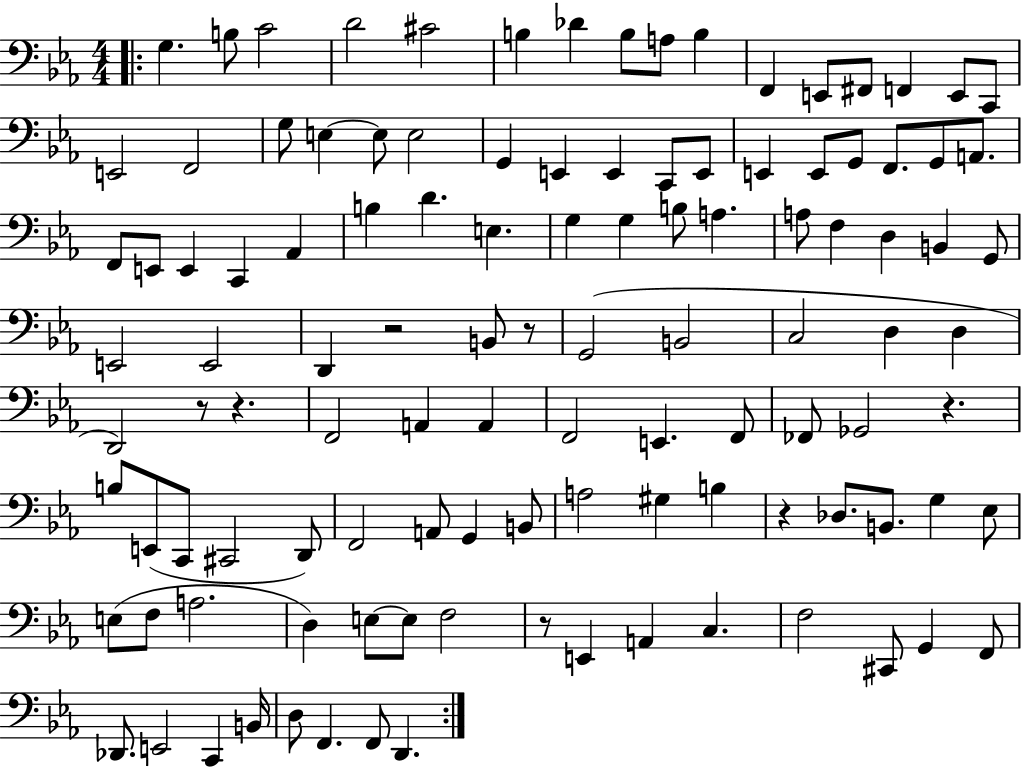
{
  \clef bass
  \numericTimeSignature
  \time 4/4
  \key ees \major
  \repeat volta 2 { \bar ".|:" g4. b8 c'2 | d'2 cis'2 | b4 des'4 b8 a8 b4 | f,4 e,8 fis,8 f,4 e,8 c,8 | \break e,2 f,2 | g8 e4~ e8 e2 | g,4 e,4 e,4 c,8 e,8 | e,4 e,8 g,8 f,8. g,8 a,8. | \break f,8 e,8 e,4 c,4 aes,4 | b4 d'4. e4. | g4 g4 b8 a4. | a8 f4 d4 b,4 g,8 | \break e,2 e,2 | d,4 r2 b,8 r8 | g,2( b,2 | c2 d4 d4 | \break d,2) r8 r4. | f,2 a,4 a,4 | f,2 e,4. f,8 | fes,8 ges,2 r4. | \break b8 e,8( c,8 cis,2 d,8) | f,2 a,8 g,4 b,8 | a2 gis4 b4 | r4 des8. b,8. g4 ees8 | \break e8( f8 a2. | d4) e8~ e8 f2 | r8 e,4 a,4 c4. | f2 cis,8 g,4 f,8 | \break des,8. e,2 c,4 b,16 | d8 f,4. f,8 d,4. | }
}